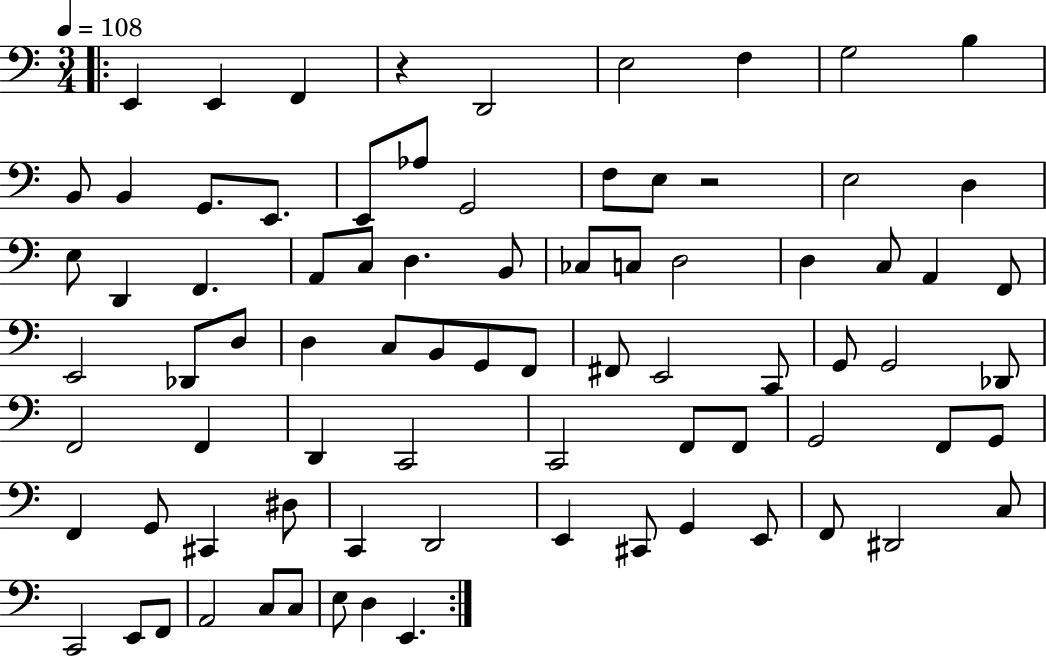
{
  \clef bass
  \numericTimeSignature
  \time 3/4
  \key c \major
  \tempo 4 = 108
  \repeat volta 2 { \bar ".|:" e,4 e,4 f,4 | r4 d,2 | e2 f4 | g2 b4 | \break b,8 b,4 g,8. e,8. | e,8 aes8 g,2 | f8 e8 r2 | e2 d4 | \break e8 d,4 f,4. | a,8 c8 d4. b,8 | ces8 c8 d2 | d4 c8 a,4 f,8 | \break e,2 des,8 d8 | d4 c8 b,8 g,8 f,8 | fis,8 e,2 c,8 | g,8 g,2 des,8 | \break f,2 f,4 | d,4 c,2 | c,2 f,8 f,8 | g,2 f,8 g,8 | \break f,4 g,8 cis,4 dis8 | c,4 d,2 | e,4 cis,8 g,4 e,8 | f,8 dis,2 c8 | \break c,2 e,8 f,8 | a,2 c8 c8 | e8 d4 e,4. | }
}